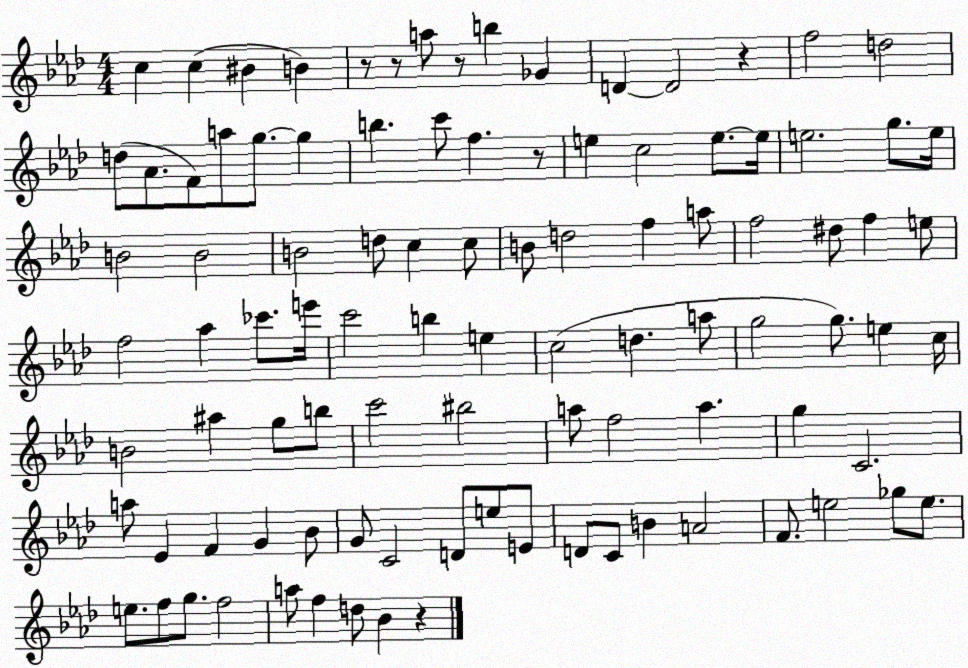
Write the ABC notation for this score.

X:1
T:
M:4/4
L:1/8
K:Ab
c2 (c2 ^B2 =B2) | z z =a z =b2 _G2 | =D2- =D4 z2 | f4 =d4 |
(=d A3/2 F) =a g3/2- g2 | =b3 c' f3 z | =e2 c4 =e3/2- =e/2 | =e6 g3/2 =e/2 |
=B4 =B4 | =B4 =d c2 c | =B =d4 f2 =a | f4 ^d f2 =e |
f4 a2 _c'3/2 =e'/2 | c'4 =b2 =e2 | (c4 =d3 =a | g4 g3/2) =e2 c/2 |
=B4 ^a2 g =b | c'4 ^b4 | =a f4 =a3 | g2 C6 |
=a E2 F2 G2 B | G C4 =D =e =E | =D C =B2 =A4 | F3/2 =e4 _g =e3/2 |
=e3/2 f g3/2 f4 | =a f2 =d B2 z2 |]